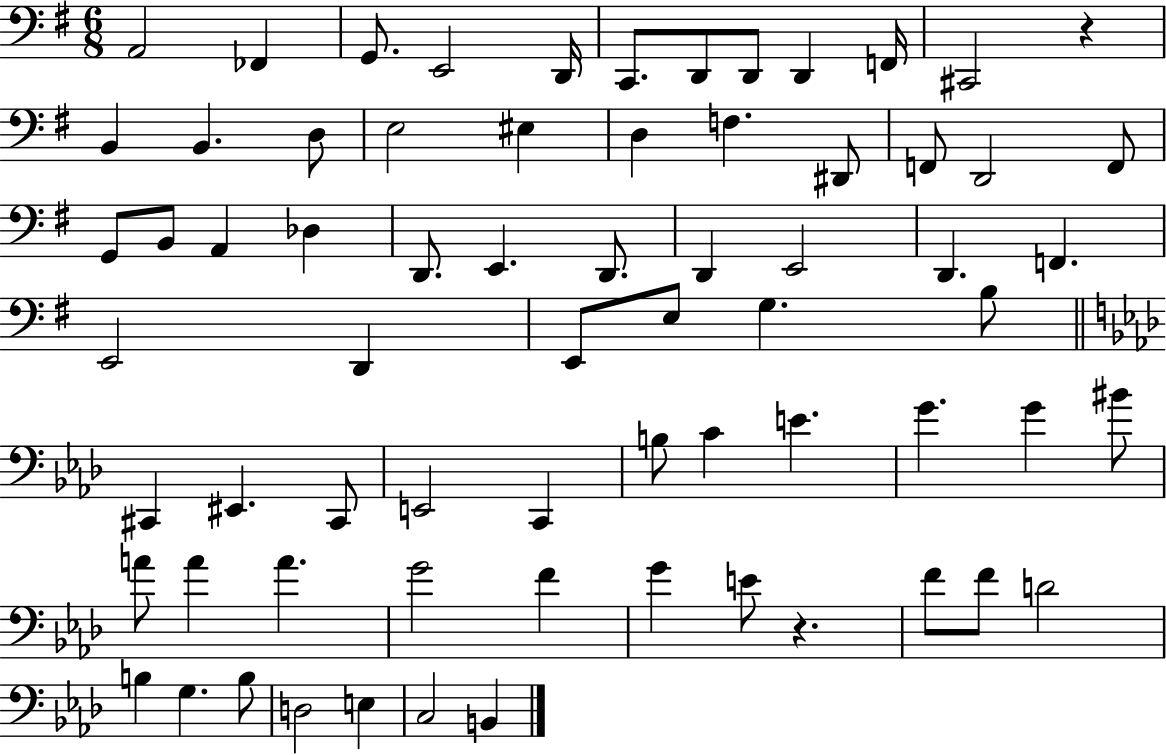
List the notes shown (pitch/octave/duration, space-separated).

A2/h Fb2/q G2/e. E2/h D2/s C2/e. D2/e D2/e D2/q F2/s C#2/h R/q B2/q B2/q. D3/e E3/h E#3/q D3/q F3/q. D#2/e F2/e D2/h F2/e G2/e B2/e A2/q Db3/q D2/e. E2/q. D2/e. D2/q E2/h D2/q. F2/q. E2/h D2/q E2/e E3/e G3/q. B3/e C#2/q E#2/q. C#2/e E2/h C2/q B3/e C4/q E4/q. G4/q. G4/q B#4/e A4/e A4/q A4/q. G4/h F4/q G4/q E4/e R/q. F4/e F4/e D4/h B3/q G3/q. B3/e D3/h E3/q C3/h B2/q